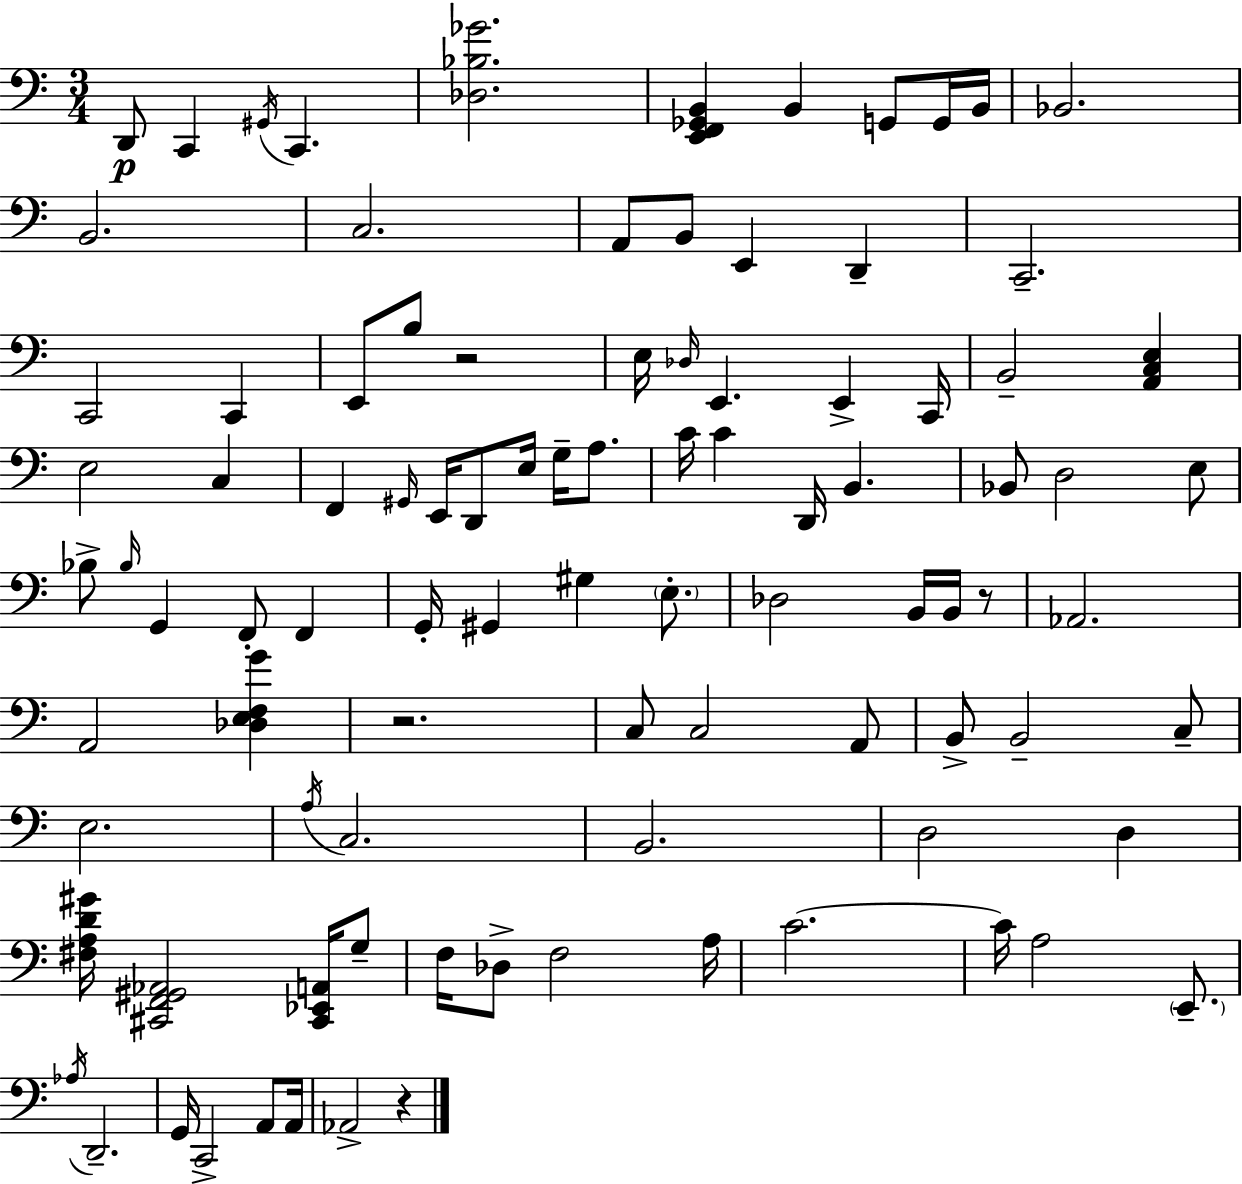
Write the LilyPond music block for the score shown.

{
  \clef bass
  \numericTimeSignature
  \time 3/4
  \key c \major
  d,8\p c,4 \acciaccatura { gis,16 } c,4. | <des bes ges'>2. | <e, f, ges, b,>4 b,4 g,8 g,16 b,16 | bes,2. | \break b,2. | c2. | a,8 b,8 e,4 d,4-- | c,2.-- | \break c,2 c,4 | e,8 b8 r2 | e16 \grace { des16 } e,4. e,4-> c,16 | b,2-- <a, c e>4 | \break e2 c4 | f,4 \grace { gis,16 } e,16 d,8 e16 g16-- a8. | c'16 c'4 d,16 b,4. | bes,8 d2 e8 | \break bes8-> \grace { bes16 } g,4 f,8-. f,4 | g,16-. gis,4 gis4 \parenthesize e8.-. | des2 b,16 b,16 r8 | aes,2. | \break a,2 <des e f g'>4 | r2. | c8 c2 a,8 | b,8-> b,2-- c8-- | \break e2. | \acciaccatura { a16 } c2. | b,2. | d2 d4 | \break <fis a d' gis'>16 <cis, f, gis, aes,>2 <cis, ees, a,>16 g8-- | f16 des8-> f2 a16 | c'2.~ | c'16 a2 \parenthesize e,8.-- | \break \acciaccatura { aes16 } d,2.-- | g,16 c,2-> a,8 a,16 | aes,2-> r4 | \bar "|."
}